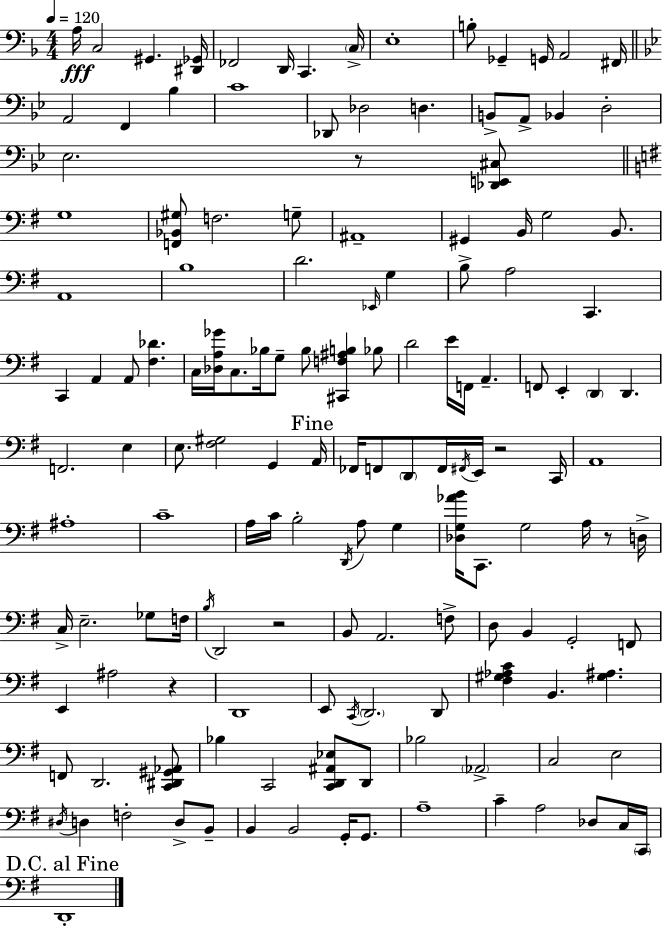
A3/s C3/h G#2/q. [D#2,Gb2]/s Fb2/h D2/s C2/q. C3/s E3/w B3/e Gb2/q G2/s A2/h F#2/s A2/h F2/q Bb3/q C4/w Db2/e Db3/h D3/q. B2/e A2/e Bb2/q D3/h Eb3/h. R/e [Db2,E2,C#3]/e G3/w [F2,Bb2,G#3]/e F3/h. G3/e A#2/w G#2/q B2/s G3/h B2/e. A2/w B3/w D4/h. {Eb2/s} G3/q B3/e A3/h C2/q. C2/q A2/q A2/e [F#3,Db4]/q. C3/s [Db3,A3,Gb4]/s C3/e. Bb3/s G3/e Bb3/e [C#2,F3,A#3,B3]/q Bb3/e D4/h E4/s F2/s A2/q. F2/e E2/q D2/q D2/q. F2/h. E3/q E3/e. [F#3,G#3]/h G2/q A2/s Fb2/s F2/e D2/e F2/s {F#2/s} E2/s R/h C2/s A2/w A#3/w C4/w A3/s C4/s B3/h {D2/s} A3/e G3/q [Db3,G3,Ab4,B4]/s C2/e. G3/h A3/s R/e D3/s C3/s E3/h. Gb3/e F3/s {B3/s} D2/h R/h B2/e A2/h. F3/e D3/e B2/q G2/h F2/e E2/q A#3/h R/q D2/w E2/e {C2/s} D2/h. D2/e [F#3,G#3,Ab3,C4]/q B2/q. [G#3,A#3]/q. F2/e D2/h. [C2,D#2,G#2,Ab2]/e Bb3/q C2/h [C2,D2,A#2,Eb3]/e D2/e Bb3/h Ab2/h C3/h E3/h {D#3/s} D3/q F3/h D3/e B2/e B2/q B2/h G2/s G2/e. A3/w C4/q A3/h Db3/e C3/s C2/s D2/w